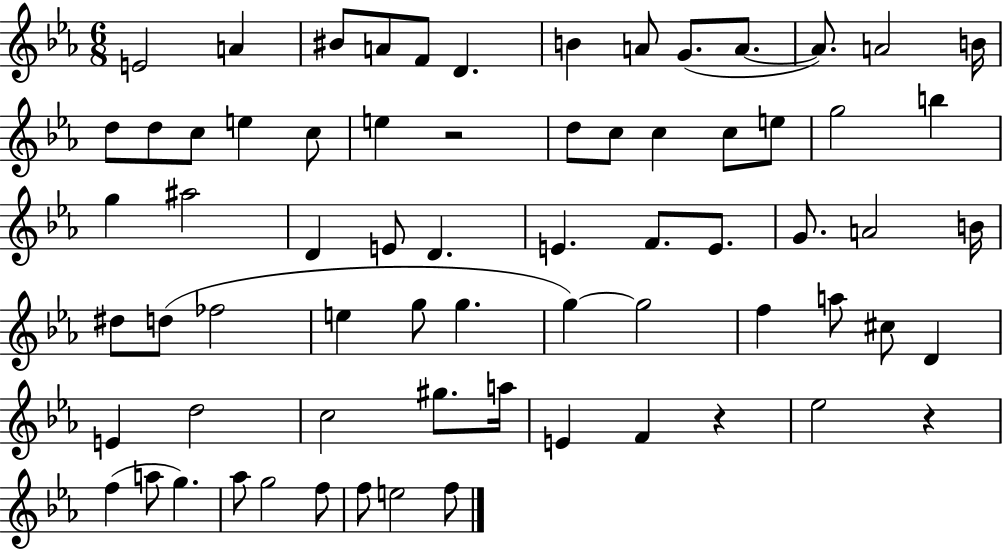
E4/h A4/q B#4/e A4/e F4/e D4/q. B4/q A4/e G4/e. A4/e. A4/e. A4/h B4/s D5/e D5/e C5/e E5/q C5/e E5/q R/h D5/e C5/e C5/q C5/e E5/e G5/h B5/q G5/q A#5/h D4/q E4/e D4/q. E4/q. F4/e. E4/e. G4/e. A4/h B4/s D#5/e D5/e Fb5/h E5/q G5/e G5/q. G5/q G5/h F5/q A5/e C#5/e D4/q E4/q D5/h C5/h G#5/e. A5/s E4/q F4/q R/q Eb5/h R/q F5/q A5/e G5/q. Ab5/e G5/h F5/e F5/e E5/h F5/e